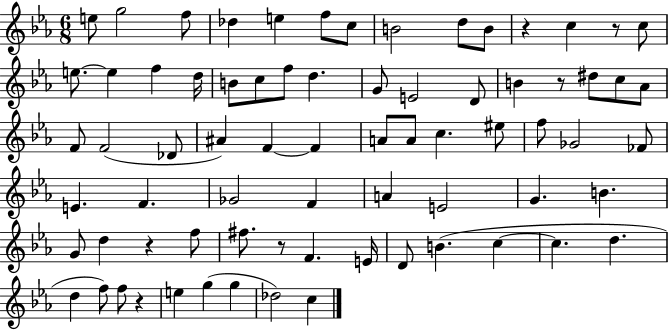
X:1
T:
M:6/8
L:1/8
K:Eb
=e g4 f | _d2 =e2 f c | =B4 d =B | z2 c2 z c |
=e3/2- =e2 f2 d/2 | =B c f d3 | G =E4 D | =B2 z ^d c A |
F (F4 _D | ^A2) F2- F2 | =A =A c3 ^e | f _G4 _F |
=E3 F3 | _G4 F2 | =A2 =E4 | G3 =B3 |
G d2 z2 f | ^f3/2 z =F3 =E/2 | D (=B3 c2- | c3 d3 |
d2 f) f z2 | =e2 (g2 g2 | _d4) c2 |]